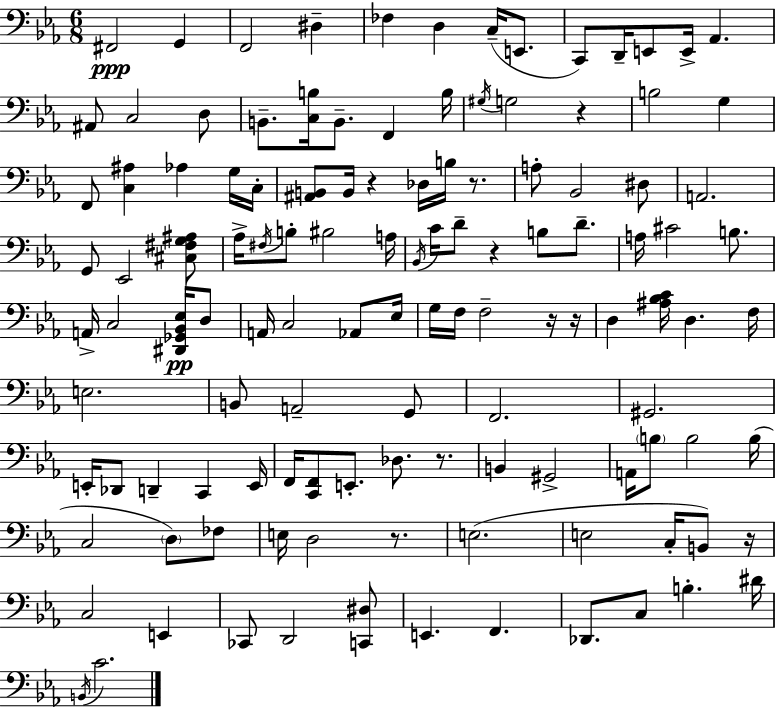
F#2/h G2/q F2/h D#3/q Fb3/q D3/q C3/s E2/e. C2/e D2/s E2/e E2/s Ab2/q. A#2/e C3/h D3/e B2/e. [C3,B3]/s B2/e. F2/q B3/s {G#3/s} G3/h R/q B3/h G3/q F2/e [C3,A#3]/q Ab3/q G3/s C3/s [A#2,B2]/e B2/s R/q Db3/s B3/s R/e. A3/e Bb2/h D#3/e A2/h. G2/e Eb2/h [C#3,F#3,G3,A#3]/e Ab3/s {F#3/s} B3/e B#3/h A3/s {Bb2/s} C4/s D4/e R/q B3/e D4/e. A3/s C#4/h B3/e. A2/s C3/h [D#2,Gb2,Bb2,Eb3]/s D3/e A2/s C3/h Ab2/e Eb3/s G3/s F3/s F3/h R/s R/s D3/q [A#3,Bb3,C4]/s D3/q. F3/s E3/h. B2/e A2/h G2/e F2/h. G#2/h. E2/s Db2/e D2/q C2/q E2/s F2/s [C2,F2]/e E2/e. Db3/e. R/e. B2/q G#2/h A2/s B3/e B3/h B3/s C3/h D3/e Fb3/e E3/s D3/h R/e. E3/h. E3/h C3/s B2/e R/s C3/h E2/q Cb2/e D2/h [C2,D#3]/e E2/q. F2/q. Db2/e. C3/e B3/q. D#4/s {B2/s} C4/h.